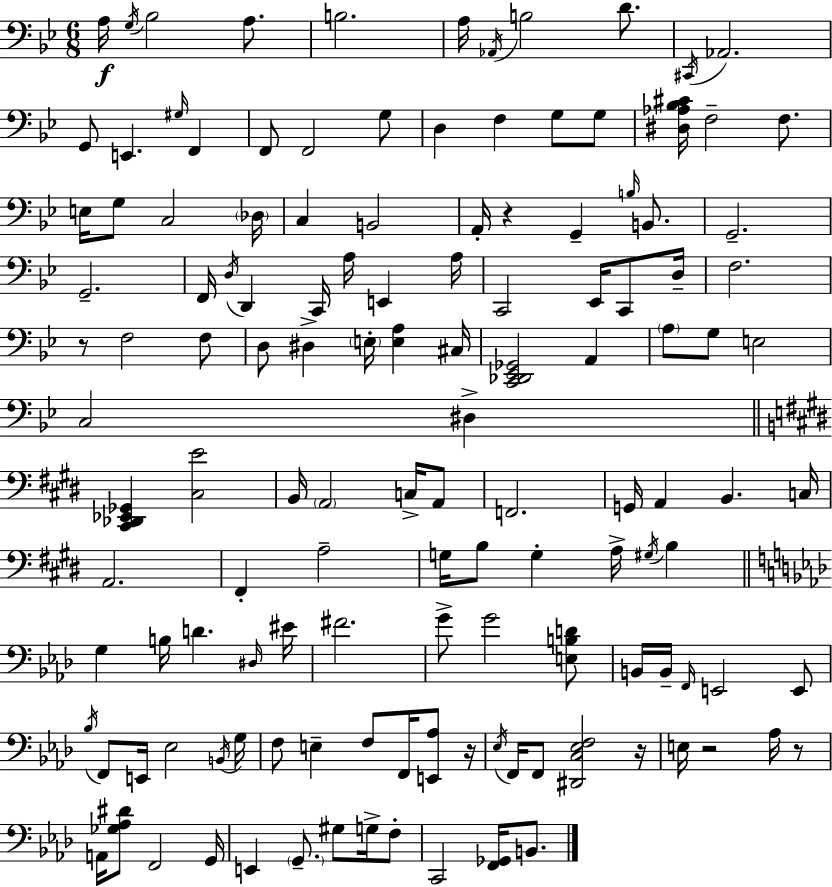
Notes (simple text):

A3/s {G3/s} Bb3/h A3/e. B3/h. A3/s {Ab2/s} B3/h D4/e. {C#2/s} Ab2/h. G2/e E2/q. {G#3/s} F2/q F2/e F2/h G3/e D3/q F3/q G3/e G3/e [D#3,Ab3,Bb3,C#4]/s F3/h F3/e. E3/s G3/e C3/h Db3/s C3/q B2/h A2/s R/q G2/q {B3/s} B2/e. G2/h. G2/h. F2/s {D3/s} D2/q C2/s A3/s E2/q A3/s C2/h Eb2/s C2/e D3/s F3/h. R/e F3/h F3/e D3/e D#3/q E3/s [E3,A3]/q C#3/s [C2,Db2,Eb2,Gb2]/h A2/q A3/e G3/e E3/h C3/h D#3/q [C#2,Db2,Eb2,Gb2]/q [C#3,E4]/h B2/s A2/h C3/s A2/e F2/h. G2/s A2/q B2/q. C3/s A2/h. F#2/q A3/h G3/s B3/e G3/q A3/s {G#3/s} B3/q G3/q B3/s D4/q. {D#3/s} E#4/s F#4/h. G4/e G4/h [E3,B3,D4]/e B2/s B2/s {F2/s} E2/h E2/e {Bb3/s} F2/e E2/s Eb3/h {B2/s} G3/s F3/e E3/q F3/e F2/s [E2,Ab3]/e R/s {Eb3/s} F2/s F2/e [D#2,C3,Eb3,F3]/h R/s E3/s R/h Ab3/s R/e A2/s [Gb3,Ab3,D#4]/e F2/h G2/s E2/q G2/e. G#3/e G3/s F3/e C2/h [F2,Gb2]/s B2/e.